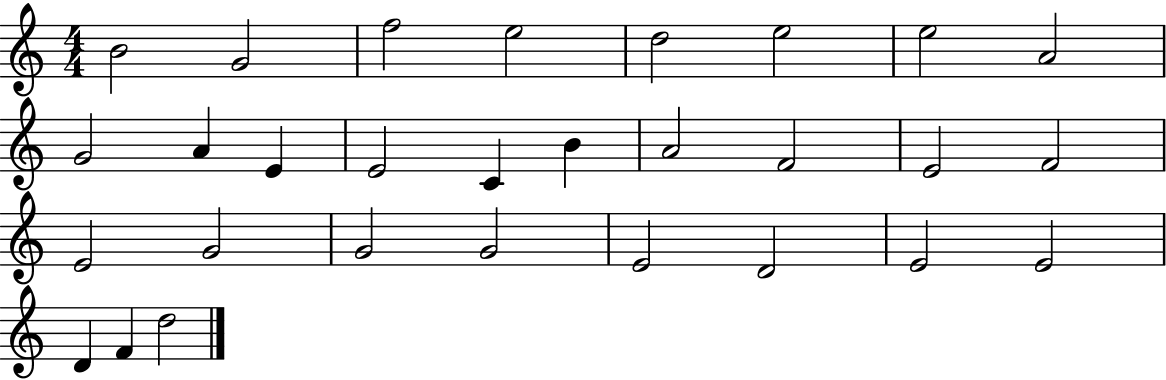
B4/h G4/h F5/h E5/h D5/h E5/h E5/h A4/h G4/h A4/q E4/q E4/h C4/q B4/q A4/h F4/h E4/h F4/h E4/h G4/h G4/h G4/h E4/h D4/h E4/h E4/h D4/q F4/q D5/h